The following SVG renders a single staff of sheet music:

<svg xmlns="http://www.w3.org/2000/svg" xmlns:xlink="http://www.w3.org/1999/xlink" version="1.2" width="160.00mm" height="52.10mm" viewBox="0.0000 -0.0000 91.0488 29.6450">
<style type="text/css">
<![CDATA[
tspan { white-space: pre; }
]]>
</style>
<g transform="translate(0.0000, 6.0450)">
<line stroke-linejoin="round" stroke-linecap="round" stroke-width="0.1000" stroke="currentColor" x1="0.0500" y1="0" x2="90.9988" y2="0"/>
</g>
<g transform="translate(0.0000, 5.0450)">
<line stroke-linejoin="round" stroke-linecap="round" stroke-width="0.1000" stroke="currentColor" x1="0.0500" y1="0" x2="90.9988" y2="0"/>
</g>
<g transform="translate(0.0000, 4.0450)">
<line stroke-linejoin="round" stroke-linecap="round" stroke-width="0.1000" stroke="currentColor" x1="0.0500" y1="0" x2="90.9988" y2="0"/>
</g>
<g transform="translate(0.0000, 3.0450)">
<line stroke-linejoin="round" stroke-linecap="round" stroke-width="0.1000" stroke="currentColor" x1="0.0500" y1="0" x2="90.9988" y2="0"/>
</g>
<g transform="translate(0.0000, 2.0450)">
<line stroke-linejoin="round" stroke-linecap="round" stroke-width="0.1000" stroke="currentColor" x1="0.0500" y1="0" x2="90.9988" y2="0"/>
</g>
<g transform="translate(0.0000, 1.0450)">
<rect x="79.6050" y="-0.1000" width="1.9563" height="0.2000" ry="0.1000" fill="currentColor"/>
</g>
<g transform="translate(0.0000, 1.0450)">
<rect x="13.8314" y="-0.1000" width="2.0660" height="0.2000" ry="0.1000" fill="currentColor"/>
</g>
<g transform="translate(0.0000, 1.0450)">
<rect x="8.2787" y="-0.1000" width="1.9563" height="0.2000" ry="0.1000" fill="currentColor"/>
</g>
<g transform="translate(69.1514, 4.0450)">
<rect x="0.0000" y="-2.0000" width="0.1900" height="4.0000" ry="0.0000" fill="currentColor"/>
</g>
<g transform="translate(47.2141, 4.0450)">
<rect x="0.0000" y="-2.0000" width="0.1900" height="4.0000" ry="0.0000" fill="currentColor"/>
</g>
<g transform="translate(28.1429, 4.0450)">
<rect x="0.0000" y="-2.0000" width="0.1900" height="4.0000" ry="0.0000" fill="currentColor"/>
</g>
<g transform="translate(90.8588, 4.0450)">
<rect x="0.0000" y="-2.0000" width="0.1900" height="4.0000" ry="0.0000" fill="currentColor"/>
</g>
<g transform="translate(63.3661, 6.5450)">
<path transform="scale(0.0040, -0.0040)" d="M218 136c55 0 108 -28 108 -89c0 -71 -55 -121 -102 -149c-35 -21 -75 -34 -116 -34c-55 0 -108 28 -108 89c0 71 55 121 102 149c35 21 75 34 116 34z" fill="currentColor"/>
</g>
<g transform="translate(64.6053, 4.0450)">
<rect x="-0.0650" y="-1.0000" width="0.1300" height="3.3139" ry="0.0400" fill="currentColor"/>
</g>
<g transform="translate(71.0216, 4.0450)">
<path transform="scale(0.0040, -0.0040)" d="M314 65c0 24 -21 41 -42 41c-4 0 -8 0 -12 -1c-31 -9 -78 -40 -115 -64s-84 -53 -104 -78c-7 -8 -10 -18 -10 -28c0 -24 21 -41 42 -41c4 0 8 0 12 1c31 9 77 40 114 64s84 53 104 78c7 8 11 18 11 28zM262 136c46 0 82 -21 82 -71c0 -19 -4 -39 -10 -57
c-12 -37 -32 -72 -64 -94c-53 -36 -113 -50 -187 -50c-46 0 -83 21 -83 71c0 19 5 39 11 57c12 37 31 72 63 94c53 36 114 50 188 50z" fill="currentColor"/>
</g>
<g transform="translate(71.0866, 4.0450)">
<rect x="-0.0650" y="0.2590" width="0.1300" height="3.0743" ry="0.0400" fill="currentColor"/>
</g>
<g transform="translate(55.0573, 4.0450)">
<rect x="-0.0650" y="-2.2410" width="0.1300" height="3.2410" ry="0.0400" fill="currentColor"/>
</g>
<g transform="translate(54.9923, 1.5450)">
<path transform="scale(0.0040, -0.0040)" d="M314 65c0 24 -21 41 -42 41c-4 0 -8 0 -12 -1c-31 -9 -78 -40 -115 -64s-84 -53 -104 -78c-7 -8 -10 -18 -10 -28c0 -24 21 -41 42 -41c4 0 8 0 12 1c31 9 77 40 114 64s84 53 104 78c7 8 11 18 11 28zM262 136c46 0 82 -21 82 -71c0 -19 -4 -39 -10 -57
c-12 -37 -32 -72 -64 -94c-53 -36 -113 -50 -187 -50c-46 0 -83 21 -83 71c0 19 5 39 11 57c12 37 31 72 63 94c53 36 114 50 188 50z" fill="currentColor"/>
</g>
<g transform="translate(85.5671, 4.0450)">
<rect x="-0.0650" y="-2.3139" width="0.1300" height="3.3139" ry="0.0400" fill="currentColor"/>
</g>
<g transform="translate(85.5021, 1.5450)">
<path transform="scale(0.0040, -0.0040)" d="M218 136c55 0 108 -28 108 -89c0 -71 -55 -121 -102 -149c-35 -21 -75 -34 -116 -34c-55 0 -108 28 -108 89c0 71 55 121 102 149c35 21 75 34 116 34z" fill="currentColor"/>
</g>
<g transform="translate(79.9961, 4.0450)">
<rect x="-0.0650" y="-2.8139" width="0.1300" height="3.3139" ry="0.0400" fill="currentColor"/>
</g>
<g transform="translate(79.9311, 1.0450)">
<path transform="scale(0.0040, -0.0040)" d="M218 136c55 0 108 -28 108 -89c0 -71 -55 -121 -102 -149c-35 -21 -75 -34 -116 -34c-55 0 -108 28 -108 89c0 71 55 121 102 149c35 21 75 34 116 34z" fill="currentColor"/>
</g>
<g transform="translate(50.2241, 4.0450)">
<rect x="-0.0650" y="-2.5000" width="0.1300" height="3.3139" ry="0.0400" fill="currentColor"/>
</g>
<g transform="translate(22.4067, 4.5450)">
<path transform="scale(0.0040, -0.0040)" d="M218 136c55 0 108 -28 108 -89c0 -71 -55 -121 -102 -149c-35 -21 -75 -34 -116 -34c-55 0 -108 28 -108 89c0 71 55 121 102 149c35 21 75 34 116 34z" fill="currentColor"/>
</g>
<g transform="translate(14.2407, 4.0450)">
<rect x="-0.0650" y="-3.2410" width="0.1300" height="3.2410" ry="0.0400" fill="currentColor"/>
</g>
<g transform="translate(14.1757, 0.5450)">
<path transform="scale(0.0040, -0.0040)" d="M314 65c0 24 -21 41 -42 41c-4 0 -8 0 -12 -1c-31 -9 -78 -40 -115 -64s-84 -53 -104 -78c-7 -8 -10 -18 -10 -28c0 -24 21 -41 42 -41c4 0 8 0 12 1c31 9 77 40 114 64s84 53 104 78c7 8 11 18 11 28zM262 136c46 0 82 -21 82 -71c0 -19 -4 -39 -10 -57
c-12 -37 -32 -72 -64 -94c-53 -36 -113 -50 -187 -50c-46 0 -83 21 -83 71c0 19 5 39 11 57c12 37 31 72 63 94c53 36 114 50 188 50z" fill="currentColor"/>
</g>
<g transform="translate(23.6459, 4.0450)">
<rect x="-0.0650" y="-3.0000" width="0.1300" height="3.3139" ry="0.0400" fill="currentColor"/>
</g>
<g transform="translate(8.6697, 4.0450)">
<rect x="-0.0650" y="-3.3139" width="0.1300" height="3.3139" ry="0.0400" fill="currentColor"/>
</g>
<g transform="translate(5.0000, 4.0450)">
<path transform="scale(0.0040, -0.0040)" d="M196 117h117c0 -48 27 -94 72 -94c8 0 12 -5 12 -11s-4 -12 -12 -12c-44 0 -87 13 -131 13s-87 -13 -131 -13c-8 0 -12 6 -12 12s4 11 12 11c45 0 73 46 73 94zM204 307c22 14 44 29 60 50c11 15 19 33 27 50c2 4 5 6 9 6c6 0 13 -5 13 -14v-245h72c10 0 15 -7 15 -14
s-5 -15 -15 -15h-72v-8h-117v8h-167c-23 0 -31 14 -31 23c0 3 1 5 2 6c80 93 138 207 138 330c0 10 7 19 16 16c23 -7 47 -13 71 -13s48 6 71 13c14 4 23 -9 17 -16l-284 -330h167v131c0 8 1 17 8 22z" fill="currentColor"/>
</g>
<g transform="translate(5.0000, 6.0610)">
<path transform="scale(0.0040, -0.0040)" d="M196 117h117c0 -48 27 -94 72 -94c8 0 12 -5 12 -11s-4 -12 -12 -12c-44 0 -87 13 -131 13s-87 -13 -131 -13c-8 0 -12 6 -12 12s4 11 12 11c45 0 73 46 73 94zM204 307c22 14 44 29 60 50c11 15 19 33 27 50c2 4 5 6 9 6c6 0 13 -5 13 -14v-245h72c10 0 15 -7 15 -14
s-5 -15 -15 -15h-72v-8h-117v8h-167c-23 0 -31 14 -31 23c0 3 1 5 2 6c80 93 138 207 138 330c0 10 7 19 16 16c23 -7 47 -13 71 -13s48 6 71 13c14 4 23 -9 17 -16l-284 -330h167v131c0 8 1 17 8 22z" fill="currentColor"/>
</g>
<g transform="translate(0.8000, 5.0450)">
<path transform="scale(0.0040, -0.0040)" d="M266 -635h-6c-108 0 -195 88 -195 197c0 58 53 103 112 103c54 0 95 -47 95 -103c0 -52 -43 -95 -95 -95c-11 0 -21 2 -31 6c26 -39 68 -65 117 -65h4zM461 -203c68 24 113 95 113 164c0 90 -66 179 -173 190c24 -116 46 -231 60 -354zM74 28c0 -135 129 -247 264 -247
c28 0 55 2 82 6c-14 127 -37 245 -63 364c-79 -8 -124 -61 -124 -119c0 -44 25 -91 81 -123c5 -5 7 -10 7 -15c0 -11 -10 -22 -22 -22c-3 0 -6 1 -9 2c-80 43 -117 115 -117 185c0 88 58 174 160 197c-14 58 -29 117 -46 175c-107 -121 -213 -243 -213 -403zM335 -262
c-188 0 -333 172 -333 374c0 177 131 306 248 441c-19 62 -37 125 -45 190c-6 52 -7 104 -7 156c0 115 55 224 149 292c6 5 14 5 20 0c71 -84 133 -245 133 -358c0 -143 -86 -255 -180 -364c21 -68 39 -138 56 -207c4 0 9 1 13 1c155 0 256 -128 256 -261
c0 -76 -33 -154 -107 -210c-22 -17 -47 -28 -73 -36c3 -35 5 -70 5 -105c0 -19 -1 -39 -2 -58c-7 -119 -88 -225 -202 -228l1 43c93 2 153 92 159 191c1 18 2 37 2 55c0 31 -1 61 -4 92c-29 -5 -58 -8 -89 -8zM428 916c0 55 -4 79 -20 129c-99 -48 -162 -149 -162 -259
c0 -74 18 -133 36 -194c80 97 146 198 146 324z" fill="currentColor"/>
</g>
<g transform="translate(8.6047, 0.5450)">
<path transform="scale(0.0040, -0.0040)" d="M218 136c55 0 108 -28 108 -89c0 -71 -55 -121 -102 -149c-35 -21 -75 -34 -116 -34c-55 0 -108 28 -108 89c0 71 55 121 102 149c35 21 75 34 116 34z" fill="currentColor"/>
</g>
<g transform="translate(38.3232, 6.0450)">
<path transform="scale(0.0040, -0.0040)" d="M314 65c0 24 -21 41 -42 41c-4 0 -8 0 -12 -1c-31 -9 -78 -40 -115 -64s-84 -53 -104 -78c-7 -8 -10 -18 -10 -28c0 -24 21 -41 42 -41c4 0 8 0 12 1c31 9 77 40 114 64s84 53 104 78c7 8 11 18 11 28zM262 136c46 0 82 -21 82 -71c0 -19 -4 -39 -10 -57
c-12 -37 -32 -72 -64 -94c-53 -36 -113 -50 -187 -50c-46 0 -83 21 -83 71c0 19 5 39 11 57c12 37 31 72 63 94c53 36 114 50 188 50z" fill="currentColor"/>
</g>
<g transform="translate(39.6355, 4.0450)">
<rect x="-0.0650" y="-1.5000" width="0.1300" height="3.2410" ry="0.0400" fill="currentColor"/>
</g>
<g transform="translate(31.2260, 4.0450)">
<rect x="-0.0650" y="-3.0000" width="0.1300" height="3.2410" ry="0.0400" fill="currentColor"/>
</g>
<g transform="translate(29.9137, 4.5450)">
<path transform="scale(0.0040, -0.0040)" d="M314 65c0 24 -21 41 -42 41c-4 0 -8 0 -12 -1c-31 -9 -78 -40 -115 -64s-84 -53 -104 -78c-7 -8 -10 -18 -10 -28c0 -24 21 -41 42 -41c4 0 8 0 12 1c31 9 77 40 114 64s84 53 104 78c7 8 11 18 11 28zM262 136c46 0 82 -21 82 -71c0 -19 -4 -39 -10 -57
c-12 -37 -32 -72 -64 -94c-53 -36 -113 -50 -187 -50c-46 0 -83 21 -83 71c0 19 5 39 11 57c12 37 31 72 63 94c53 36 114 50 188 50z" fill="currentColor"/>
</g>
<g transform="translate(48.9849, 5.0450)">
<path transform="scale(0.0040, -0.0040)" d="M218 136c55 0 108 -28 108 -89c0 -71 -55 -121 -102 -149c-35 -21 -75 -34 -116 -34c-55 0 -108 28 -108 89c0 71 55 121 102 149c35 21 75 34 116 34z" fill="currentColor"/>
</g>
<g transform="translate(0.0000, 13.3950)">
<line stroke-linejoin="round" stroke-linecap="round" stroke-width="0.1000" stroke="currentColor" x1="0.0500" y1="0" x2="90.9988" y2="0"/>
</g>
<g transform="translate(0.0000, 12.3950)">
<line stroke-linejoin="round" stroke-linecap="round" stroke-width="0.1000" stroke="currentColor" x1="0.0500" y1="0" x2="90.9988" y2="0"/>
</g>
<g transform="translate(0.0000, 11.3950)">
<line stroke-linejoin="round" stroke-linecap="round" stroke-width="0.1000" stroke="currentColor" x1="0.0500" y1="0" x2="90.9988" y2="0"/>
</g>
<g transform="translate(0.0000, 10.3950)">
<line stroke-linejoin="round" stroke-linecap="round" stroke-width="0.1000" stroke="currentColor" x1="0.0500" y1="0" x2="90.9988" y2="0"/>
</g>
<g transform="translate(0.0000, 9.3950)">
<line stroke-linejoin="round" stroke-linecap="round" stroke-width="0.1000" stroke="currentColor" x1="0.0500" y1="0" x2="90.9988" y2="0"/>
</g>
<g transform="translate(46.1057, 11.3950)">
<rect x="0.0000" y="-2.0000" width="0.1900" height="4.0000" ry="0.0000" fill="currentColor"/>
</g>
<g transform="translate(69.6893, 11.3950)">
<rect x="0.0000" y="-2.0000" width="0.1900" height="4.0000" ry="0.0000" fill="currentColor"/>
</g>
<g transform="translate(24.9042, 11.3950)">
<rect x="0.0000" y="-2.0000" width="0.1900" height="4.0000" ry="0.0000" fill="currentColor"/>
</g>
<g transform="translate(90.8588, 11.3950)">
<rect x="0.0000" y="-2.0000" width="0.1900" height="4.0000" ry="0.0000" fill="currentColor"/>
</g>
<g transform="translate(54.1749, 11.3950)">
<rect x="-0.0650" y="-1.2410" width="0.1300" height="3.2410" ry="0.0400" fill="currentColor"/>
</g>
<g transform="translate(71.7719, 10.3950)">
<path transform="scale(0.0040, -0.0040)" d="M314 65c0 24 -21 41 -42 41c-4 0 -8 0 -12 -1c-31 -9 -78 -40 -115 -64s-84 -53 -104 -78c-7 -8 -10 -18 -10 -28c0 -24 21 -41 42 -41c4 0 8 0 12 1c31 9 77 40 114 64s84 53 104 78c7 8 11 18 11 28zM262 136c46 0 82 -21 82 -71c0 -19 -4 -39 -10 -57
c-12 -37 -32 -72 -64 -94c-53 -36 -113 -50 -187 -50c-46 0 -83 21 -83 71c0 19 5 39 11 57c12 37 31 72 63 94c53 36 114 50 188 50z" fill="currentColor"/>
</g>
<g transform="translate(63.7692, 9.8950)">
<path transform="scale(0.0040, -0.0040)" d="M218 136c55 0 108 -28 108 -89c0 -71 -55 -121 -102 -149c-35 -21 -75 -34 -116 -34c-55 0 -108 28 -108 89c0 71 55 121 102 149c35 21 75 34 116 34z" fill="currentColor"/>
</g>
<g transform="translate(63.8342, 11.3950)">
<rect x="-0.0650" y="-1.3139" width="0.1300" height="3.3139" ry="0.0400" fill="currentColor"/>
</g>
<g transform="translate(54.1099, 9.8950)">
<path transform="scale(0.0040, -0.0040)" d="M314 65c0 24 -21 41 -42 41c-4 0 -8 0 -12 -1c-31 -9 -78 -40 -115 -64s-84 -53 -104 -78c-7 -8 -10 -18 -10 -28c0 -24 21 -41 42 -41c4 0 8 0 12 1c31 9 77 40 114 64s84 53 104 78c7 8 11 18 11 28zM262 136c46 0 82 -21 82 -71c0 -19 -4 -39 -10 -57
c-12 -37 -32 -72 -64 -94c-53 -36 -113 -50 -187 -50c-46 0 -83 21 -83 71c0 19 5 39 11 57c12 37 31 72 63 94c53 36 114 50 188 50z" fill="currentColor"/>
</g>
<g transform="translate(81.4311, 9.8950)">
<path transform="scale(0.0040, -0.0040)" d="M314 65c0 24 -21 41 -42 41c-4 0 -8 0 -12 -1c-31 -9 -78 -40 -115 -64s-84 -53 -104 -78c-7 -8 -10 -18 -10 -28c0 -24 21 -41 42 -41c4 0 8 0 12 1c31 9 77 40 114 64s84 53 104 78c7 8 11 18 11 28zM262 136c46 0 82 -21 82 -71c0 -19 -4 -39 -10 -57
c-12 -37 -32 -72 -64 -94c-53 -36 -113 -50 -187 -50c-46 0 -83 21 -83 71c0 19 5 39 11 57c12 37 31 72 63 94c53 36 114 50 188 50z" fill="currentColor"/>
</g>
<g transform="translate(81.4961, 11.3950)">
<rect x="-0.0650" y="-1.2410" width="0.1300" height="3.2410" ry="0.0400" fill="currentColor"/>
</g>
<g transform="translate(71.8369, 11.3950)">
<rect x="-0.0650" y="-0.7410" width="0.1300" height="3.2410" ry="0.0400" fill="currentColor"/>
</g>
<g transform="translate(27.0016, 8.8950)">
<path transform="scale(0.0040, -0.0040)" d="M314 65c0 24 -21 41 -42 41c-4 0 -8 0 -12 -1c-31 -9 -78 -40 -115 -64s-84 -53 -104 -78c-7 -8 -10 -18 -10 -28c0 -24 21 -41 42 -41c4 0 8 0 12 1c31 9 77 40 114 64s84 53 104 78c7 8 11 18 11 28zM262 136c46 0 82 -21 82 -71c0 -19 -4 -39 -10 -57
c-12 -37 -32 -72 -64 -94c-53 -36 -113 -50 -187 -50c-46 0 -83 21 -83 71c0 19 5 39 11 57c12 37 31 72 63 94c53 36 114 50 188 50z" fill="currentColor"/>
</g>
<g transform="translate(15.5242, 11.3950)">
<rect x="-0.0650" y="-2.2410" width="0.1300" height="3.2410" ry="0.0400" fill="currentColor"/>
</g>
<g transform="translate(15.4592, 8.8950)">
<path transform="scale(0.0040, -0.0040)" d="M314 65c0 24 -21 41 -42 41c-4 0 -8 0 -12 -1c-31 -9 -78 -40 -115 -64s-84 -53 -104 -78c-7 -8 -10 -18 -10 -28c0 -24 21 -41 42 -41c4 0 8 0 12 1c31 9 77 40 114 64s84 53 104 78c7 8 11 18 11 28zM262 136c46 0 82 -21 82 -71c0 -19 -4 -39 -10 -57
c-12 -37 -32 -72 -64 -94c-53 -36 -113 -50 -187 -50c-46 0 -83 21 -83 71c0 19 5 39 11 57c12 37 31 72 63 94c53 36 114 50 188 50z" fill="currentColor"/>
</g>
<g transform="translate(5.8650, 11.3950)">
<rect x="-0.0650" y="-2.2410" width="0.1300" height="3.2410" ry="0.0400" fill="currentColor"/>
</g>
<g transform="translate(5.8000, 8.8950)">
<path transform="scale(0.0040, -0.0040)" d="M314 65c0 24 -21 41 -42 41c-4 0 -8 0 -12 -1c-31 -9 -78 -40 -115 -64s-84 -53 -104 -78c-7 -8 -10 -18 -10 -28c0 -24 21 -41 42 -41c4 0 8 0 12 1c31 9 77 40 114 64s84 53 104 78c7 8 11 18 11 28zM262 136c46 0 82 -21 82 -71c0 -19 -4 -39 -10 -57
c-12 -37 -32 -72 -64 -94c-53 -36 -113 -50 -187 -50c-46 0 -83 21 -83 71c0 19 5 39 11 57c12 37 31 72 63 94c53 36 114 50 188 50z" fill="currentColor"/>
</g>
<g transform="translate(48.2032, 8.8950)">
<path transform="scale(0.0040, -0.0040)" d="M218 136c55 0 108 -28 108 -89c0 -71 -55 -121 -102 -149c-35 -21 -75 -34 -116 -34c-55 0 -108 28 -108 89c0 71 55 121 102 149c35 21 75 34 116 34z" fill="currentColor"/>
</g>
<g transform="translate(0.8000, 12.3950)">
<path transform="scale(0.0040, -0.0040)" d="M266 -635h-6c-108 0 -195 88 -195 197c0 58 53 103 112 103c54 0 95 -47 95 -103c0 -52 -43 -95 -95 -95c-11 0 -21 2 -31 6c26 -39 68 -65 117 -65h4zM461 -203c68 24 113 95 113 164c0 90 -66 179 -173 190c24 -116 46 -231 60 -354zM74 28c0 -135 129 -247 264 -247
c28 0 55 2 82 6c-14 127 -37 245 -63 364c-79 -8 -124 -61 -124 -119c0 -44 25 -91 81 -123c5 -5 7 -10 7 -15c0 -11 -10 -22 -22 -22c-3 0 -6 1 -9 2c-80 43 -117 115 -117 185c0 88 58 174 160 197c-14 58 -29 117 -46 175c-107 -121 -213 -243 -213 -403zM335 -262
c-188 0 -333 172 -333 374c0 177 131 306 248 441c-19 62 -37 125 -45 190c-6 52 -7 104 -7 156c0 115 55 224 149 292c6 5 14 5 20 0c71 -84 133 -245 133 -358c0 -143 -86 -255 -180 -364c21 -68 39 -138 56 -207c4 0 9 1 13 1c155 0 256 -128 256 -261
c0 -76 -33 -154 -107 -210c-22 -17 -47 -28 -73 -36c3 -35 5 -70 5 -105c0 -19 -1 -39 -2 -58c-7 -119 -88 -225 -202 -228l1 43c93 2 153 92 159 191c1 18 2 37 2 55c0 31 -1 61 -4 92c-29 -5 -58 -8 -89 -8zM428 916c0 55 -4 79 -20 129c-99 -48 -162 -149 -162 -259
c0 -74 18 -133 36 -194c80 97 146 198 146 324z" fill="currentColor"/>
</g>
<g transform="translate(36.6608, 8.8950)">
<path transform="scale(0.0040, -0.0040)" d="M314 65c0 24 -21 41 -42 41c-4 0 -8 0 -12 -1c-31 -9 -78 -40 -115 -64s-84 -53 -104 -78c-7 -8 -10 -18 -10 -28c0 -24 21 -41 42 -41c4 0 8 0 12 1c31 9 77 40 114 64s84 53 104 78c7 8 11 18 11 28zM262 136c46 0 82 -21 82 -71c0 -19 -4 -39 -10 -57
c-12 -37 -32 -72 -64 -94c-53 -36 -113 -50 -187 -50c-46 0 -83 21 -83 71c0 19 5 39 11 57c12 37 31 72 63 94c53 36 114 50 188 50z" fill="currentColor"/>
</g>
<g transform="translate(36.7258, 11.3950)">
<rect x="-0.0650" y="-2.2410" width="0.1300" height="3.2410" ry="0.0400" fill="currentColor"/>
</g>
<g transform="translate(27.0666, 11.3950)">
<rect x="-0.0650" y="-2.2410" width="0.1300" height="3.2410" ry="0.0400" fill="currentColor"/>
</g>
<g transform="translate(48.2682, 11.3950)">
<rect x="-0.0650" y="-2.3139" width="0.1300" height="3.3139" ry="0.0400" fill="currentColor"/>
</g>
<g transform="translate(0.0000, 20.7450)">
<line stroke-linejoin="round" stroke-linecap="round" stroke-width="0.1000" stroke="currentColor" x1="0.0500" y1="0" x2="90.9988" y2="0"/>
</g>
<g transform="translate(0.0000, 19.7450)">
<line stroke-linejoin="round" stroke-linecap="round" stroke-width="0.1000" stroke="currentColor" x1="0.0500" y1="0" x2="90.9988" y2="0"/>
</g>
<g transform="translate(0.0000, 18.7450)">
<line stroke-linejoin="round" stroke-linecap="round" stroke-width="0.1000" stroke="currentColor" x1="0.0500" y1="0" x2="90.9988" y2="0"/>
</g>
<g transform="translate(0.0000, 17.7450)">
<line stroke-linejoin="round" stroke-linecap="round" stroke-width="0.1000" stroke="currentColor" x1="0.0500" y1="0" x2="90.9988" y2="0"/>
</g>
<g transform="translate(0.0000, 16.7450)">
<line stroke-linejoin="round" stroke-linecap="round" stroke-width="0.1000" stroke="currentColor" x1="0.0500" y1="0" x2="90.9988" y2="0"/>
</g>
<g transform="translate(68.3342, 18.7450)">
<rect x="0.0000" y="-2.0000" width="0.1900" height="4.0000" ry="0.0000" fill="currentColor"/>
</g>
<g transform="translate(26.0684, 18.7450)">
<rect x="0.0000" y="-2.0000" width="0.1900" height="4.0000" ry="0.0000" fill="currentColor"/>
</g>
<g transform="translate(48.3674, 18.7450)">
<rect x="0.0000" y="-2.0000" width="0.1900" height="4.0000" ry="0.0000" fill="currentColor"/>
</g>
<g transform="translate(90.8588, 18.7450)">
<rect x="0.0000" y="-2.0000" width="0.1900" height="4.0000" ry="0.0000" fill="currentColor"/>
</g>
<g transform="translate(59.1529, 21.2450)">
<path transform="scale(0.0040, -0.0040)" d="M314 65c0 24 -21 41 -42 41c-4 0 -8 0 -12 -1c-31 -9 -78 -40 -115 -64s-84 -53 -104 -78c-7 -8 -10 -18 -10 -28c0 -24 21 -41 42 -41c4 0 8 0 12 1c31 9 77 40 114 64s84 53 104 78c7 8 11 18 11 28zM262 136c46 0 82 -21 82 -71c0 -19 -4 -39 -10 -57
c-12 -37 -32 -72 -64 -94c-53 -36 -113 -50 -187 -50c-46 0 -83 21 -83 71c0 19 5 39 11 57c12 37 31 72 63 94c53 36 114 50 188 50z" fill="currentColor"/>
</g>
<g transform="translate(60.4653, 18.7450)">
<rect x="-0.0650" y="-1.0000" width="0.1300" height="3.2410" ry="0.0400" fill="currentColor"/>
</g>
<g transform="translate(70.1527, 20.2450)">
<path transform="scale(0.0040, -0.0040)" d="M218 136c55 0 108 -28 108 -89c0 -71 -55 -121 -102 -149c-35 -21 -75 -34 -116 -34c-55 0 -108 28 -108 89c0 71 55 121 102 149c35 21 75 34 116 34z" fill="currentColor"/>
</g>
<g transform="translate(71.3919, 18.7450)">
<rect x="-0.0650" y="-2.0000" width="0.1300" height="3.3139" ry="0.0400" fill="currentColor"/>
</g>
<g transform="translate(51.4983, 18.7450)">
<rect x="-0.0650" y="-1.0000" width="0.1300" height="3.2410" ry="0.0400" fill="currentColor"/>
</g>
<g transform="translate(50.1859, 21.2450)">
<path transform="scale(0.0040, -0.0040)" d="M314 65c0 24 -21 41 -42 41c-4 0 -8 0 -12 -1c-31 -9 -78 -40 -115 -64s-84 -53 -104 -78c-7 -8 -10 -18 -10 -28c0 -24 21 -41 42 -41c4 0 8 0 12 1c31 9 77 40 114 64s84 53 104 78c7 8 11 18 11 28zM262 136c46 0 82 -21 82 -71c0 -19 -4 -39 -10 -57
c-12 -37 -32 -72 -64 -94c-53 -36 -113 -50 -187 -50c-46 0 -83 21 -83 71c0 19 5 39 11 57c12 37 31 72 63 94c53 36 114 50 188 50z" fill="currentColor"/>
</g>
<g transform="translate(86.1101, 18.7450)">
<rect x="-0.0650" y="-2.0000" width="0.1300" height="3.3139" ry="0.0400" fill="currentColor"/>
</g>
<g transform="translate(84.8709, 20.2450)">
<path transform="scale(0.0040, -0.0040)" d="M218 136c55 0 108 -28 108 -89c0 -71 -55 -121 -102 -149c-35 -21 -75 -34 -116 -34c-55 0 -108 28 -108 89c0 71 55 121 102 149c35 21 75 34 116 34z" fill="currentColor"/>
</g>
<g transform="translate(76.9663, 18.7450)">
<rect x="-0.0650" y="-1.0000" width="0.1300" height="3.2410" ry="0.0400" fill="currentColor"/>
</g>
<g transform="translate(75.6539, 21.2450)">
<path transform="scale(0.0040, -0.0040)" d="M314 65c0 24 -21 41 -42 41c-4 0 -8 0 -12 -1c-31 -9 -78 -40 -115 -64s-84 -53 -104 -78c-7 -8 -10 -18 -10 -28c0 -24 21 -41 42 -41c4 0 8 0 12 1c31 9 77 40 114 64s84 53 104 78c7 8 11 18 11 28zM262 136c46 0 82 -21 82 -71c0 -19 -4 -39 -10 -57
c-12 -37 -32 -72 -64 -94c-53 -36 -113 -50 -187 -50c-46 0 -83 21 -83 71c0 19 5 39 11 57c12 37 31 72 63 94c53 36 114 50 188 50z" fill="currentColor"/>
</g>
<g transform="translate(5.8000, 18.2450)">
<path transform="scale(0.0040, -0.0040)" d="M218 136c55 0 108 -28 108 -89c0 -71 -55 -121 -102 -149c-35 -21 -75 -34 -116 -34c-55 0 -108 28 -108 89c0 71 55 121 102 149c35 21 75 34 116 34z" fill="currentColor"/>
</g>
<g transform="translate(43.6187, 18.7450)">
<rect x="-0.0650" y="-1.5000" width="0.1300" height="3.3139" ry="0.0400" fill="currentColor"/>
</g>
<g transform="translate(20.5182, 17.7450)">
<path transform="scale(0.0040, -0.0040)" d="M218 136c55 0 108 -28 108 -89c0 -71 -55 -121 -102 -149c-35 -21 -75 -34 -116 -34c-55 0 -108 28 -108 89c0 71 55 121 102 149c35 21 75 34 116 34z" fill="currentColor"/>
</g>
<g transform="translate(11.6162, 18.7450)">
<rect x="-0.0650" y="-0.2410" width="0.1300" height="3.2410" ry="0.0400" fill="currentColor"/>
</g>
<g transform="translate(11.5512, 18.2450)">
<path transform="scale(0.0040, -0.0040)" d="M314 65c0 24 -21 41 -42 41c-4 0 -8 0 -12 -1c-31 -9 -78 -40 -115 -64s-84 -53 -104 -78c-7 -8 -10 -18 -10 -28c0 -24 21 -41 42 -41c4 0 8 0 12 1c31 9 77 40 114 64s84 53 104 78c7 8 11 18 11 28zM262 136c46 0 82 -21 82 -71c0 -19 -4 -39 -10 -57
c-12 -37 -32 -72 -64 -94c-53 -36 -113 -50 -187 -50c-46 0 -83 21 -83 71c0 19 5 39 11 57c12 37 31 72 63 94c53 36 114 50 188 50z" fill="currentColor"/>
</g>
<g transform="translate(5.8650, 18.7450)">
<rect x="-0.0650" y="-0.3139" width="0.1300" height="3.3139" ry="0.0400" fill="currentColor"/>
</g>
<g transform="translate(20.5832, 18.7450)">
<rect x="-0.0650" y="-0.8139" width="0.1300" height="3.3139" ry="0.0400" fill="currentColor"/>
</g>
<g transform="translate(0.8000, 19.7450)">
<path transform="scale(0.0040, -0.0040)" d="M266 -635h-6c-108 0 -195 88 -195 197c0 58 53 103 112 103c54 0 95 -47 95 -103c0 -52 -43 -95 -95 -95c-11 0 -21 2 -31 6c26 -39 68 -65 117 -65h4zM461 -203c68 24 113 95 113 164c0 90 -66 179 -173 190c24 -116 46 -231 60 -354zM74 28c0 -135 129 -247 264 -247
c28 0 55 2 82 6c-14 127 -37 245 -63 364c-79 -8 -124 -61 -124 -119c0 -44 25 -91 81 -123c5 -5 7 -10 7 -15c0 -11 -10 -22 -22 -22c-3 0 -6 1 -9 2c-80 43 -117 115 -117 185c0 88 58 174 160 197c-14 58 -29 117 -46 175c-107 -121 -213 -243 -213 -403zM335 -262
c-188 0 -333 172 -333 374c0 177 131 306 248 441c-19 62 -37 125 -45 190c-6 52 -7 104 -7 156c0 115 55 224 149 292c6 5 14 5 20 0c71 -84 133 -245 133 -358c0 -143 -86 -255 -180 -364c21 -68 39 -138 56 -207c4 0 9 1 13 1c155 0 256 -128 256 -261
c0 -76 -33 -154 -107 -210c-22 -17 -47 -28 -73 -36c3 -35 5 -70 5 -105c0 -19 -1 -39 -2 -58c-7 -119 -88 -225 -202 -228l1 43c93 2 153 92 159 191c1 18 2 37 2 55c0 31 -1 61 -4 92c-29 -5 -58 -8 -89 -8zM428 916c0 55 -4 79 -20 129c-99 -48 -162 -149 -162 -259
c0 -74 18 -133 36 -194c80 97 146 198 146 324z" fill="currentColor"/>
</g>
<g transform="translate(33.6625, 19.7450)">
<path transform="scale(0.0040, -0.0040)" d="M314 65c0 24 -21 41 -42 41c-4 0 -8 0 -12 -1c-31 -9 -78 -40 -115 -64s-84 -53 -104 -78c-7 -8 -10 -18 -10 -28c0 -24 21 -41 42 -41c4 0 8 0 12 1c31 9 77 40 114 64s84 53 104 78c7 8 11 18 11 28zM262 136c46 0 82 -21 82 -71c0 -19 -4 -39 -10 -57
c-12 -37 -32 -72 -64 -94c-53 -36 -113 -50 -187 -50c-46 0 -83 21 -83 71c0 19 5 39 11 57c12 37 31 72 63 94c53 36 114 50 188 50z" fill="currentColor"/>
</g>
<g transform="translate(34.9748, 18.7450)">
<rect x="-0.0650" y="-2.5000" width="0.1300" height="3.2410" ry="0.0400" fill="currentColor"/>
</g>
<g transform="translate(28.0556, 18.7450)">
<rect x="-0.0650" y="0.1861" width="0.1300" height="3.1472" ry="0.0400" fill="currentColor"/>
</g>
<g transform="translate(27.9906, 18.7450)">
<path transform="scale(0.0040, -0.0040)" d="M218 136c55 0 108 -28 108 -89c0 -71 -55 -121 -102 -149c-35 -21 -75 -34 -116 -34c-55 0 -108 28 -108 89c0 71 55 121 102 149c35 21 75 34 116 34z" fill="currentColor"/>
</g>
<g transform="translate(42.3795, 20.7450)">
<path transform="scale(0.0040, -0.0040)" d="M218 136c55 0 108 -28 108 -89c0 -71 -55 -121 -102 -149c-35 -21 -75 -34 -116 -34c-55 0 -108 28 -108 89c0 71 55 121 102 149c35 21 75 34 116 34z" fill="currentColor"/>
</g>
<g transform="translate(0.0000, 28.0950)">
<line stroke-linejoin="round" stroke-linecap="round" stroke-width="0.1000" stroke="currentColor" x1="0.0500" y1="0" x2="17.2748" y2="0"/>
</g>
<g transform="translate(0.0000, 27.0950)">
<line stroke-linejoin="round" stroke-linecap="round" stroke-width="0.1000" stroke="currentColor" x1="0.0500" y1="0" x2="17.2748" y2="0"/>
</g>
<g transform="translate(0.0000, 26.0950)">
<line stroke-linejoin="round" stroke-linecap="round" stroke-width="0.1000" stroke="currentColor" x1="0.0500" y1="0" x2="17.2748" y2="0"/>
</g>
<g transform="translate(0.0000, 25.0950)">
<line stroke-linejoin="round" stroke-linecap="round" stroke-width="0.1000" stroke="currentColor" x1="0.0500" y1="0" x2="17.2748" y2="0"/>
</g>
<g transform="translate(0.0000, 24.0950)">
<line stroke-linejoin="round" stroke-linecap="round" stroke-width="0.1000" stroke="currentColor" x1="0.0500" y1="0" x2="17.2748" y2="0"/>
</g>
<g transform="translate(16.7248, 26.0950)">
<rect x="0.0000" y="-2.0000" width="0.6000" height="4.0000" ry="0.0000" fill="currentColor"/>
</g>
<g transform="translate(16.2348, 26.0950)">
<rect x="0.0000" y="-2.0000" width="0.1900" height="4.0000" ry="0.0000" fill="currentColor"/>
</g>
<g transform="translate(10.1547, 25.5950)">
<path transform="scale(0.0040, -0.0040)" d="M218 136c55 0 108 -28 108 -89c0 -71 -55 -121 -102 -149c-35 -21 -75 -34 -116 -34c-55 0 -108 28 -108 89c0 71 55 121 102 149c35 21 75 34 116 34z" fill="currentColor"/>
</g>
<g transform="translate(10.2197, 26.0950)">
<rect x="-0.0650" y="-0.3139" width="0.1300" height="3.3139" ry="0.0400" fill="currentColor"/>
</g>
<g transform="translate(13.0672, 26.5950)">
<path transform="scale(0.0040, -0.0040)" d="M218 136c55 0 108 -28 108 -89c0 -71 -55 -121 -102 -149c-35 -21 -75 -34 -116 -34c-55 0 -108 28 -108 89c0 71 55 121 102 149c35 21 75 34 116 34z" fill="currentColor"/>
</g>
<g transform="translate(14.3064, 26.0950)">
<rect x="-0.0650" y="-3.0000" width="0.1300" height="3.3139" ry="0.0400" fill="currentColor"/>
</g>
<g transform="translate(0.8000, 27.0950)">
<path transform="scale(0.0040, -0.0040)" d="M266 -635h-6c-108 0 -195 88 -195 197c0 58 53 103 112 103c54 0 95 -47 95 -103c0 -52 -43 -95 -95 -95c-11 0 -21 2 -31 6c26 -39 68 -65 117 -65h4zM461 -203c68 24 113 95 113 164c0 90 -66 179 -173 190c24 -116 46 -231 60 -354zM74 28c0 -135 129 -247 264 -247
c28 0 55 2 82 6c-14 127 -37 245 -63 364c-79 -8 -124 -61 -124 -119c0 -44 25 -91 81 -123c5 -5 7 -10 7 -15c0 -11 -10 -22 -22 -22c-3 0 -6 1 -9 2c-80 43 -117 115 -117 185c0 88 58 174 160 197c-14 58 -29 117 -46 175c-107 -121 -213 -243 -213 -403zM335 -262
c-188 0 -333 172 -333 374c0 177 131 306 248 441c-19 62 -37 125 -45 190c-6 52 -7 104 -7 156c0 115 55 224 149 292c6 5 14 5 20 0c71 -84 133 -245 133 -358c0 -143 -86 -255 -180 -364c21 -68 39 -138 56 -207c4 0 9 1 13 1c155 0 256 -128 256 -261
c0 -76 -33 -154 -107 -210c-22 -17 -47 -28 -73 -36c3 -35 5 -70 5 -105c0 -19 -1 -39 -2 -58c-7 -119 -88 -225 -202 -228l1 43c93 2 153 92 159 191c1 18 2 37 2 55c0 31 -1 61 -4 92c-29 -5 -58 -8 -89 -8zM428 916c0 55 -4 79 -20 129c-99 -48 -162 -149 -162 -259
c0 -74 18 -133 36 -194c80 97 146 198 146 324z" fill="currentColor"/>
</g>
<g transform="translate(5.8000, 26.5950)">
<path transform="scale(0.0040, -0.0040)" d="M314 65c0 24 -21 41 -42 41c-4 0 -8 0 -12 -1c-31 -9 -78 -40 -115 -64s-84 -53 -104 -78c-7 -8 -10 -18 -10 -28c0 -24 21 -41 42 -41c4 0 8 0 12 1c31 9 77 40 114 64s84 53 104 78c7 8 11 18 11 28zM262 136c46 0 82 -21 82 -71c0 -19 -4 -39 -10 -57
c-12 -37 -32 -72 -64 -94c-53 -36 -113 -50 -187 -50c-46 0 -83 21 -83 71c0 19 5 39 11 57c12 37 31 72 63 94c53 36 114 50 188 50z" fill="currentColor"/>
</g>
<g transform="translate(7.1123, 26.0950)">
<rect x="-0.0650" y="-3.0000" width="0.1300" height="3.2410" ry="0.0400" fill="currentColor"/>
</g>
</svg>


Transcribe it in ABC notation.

X:1
T:
M:4/4
L:1/8
K:C
b2 b4 A2 | A4 E4 | G2 g4 D2 | B4 a2 g2 |
g4 g4 | g4 g4 | g2 e4 e2 | d4 e4 |
c2 c4 d2 | B2 G4 E2 | D4 D4 | F2 D4 F2 |
A4 c2 A2 |]